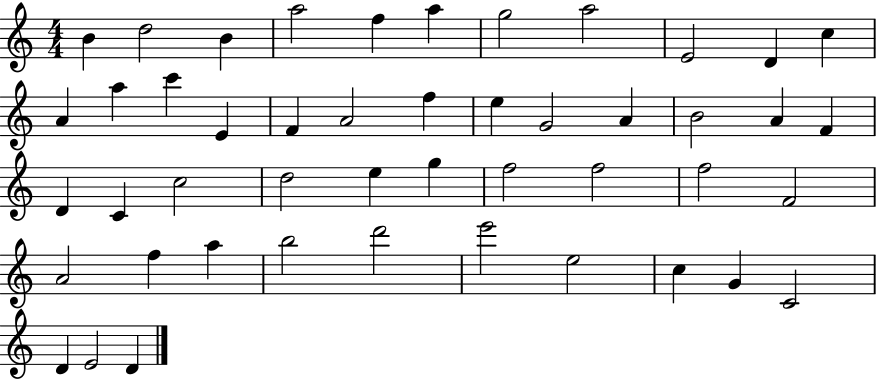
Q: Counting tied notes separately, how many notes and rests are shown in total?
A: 47